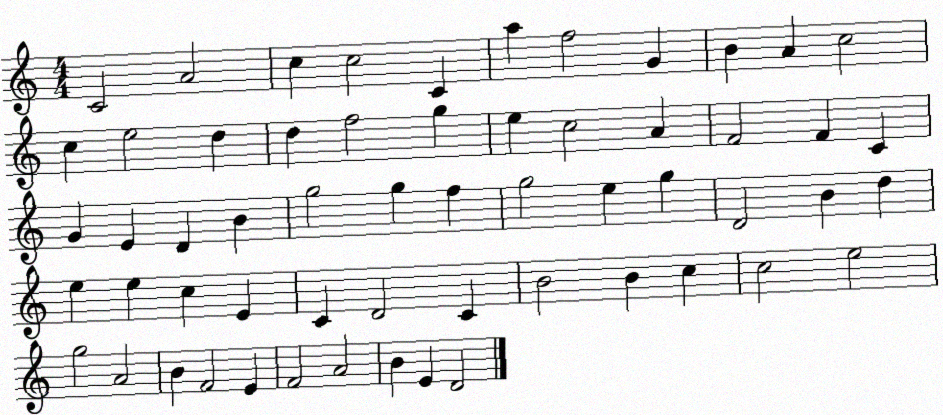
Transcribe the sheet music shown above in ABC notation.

X:1
T:
M:4/4
L:1/8
K:C
C4 A4 | c2 c4 C2 | a2 f4 G2 | B2 A2 c4 |
c2 e4 d2 | d2 f4 g2 | e2 c4 A2 | F4 F2 C2 |
G2 E2 D2 B2 | g4 g2 f2 | g4 e2 g2 | D4 B2 d2 |
e2 e2 c2 E2 | C2 D4 C2 | B4 B2 c2 | c4 e4 |
g4 A4 | B2 F4 E2 | F4 A4 | B2 E2 D4 |]